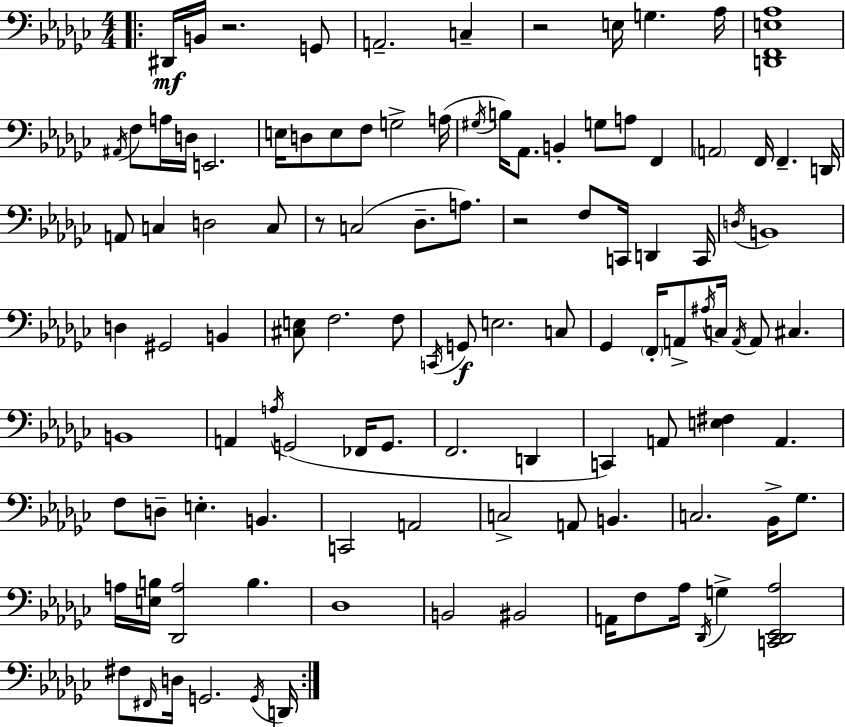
D#2/s B2/s R/h. G2/e A2/h. C3/q R/h E3/s G3/q. Ab3/s [D2,F2,E3,Ab3]/w {A#2/s} F3/e A3/s D3/s E2/h. E3/s D3/e E3/e F3/e G3/h A3/s {G#3/s} B3/s Ab2/e. B2/q G3/e A3/e F2/q A2/h F2/s F2/q. D2/s A2/e C3/q D3/h C3/e R/e C3/h Db3/e. A3/e. R/h F3/e C2/s D2/q C2/s {D3/s} B2/w D3/q G#2/h B2/q [C#3,E3]/e F3/h. F3/e {C2/s} G2/e E3/h. C3/e Gb2/q F2/s A2/e {A#3/s} C3/s {A2/s} A2/e C#3/q. B2/w A2/q {A3/s} G2/h Fb2/s G2/e. F2/h. D2/q C2/q A2/e [E3,F#3]/q A2/q. F3/e D3/e E3/q. B2/q. C2/h A2/h C3/h A2/e B2/q. C3/h. Bb2/s Gb3/e. A3/s [E3,B3]/s [Db2,A3]/h B3/q. Db3/w B2/h B#2/h A2/s F3/e Ab3/s {Db2/s} G3/q [C2,Db2,Eb2,Ab3]/h F#3/e {F#2/s} D3/s G2/h. {G2/s} D2/s